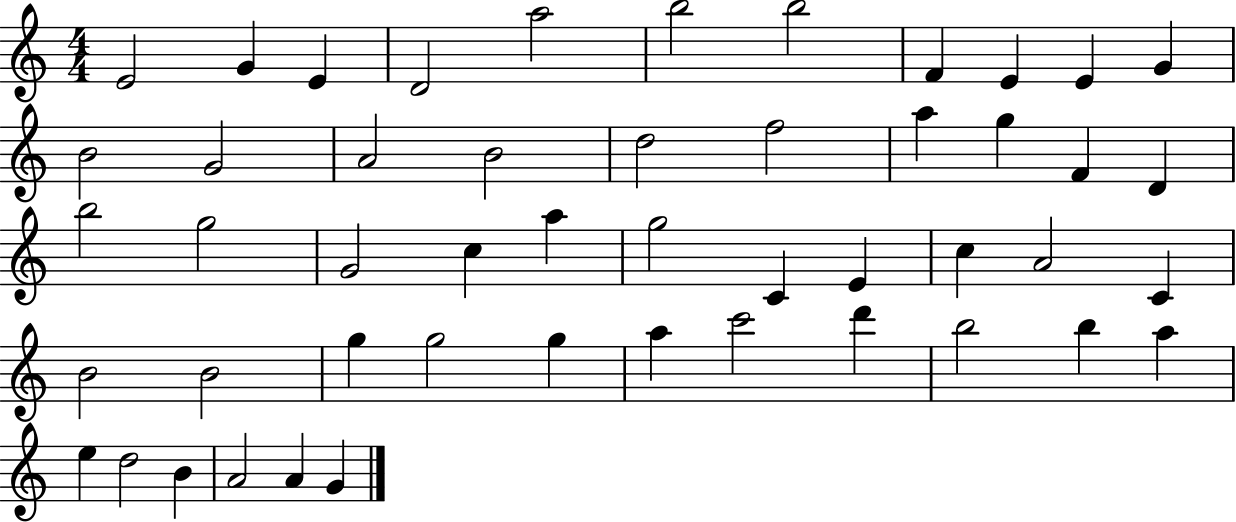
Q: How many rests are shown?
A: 0